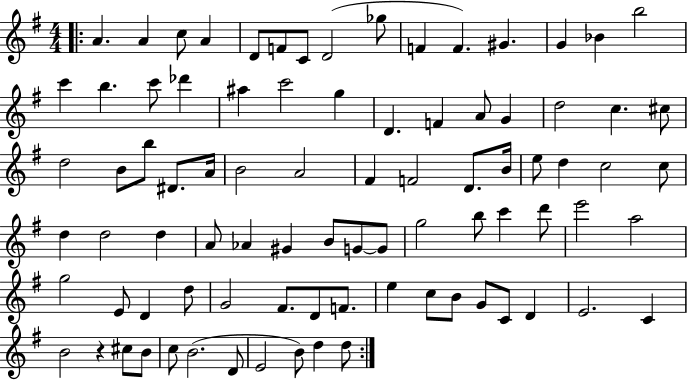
A4/q. A4/q C5/e A4/q D4/e F4/e C4/e D4/h Gb5/e F4/q F4/q. G#4/q. G4/q Bb4/q B5/h C6/q B5/q. C6/e Db6/q A#5/q C6/h G5/q D4/q. F4/q A4/e G4/q D5/h C5/q. C#5/e D5/h B4/e B5/e D#4/e. A4/s B4/h A4/h F#4/q F4/h D4/e. B4/s E5/e D5/q C5/h C5/e D5/q D5/h D5/q A4/e Ab4/q G#4/q B4/e G4/e G4/e G5/h B5/e C6/q D6/e E6/h A5/h G5/h E4/e D4/q D5/e G4/h F#4/e. D4/e F4/e. E5/q C5/e B4/e G4/e C4/e D4/q E4/h. C4/q B4/h R/q C#5/e B4/e C5/e B4/h. D4/e E4/h B4/e D5/q D5/e